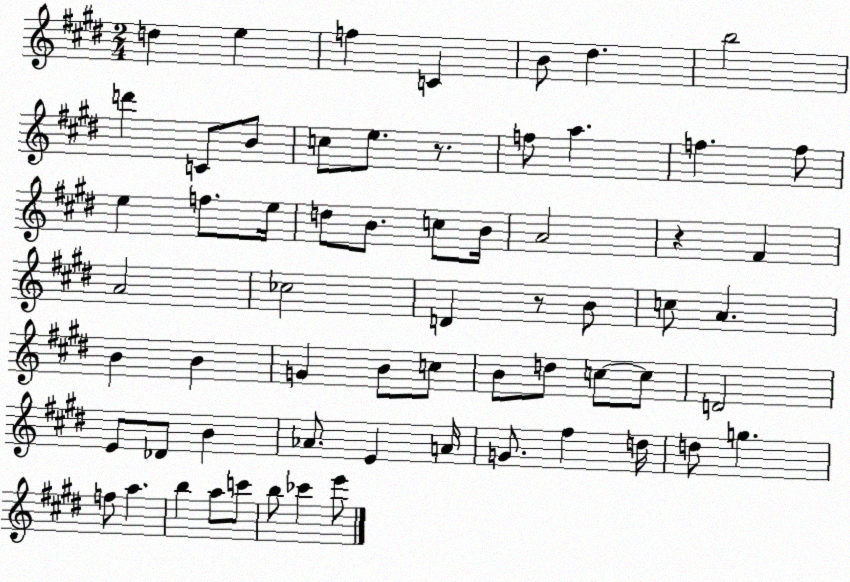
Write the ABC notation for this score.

X:1
T:
M:2/4
L:1/8
K:E
=d2 e2 | =f2 =C2 | B d3 | b4 |
=d'2 =C B | =c e3/2 z3/2 | =f a3 | =f3 =f |
e2 =f3/2 e/2 | =d B3/2 =c B/2 | A4 | z2 F2 |
A4 | _c4 | =D2 z B | =c A3 |
B2 B2 | =G2 B =c | B =d =c- =c | =D4 |
E _D B2 | _A3/2 E2 =A/2 | =G3/2 f2 =d/2 | =d =g3 |
=f a3 | b2 a =c' | b _c'2 e' |]